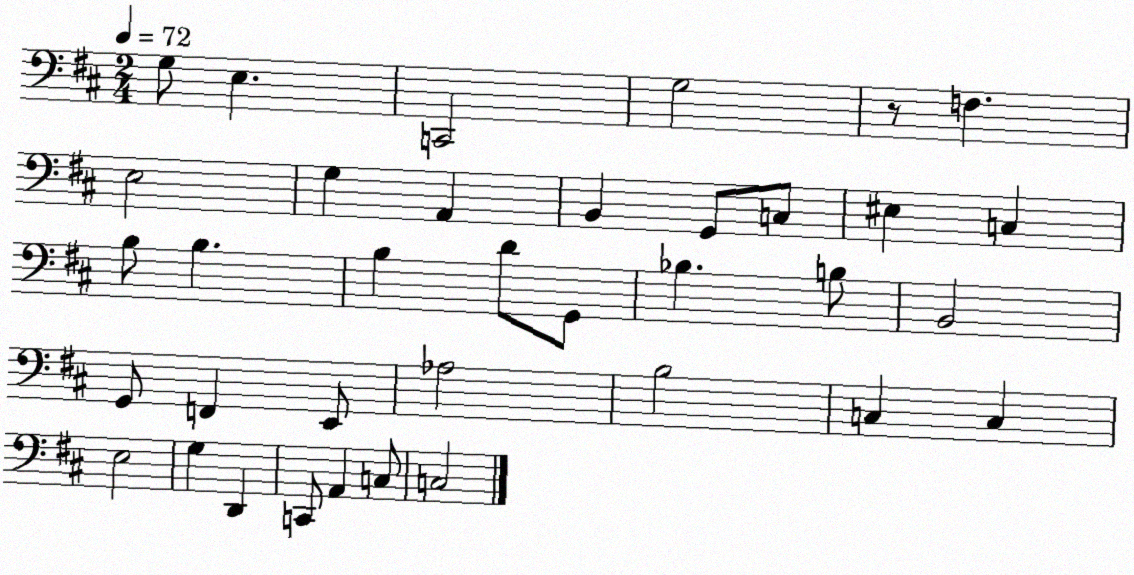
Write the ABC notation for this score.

X:1
T:
M:2/4
L:1/8
Q:1/4=72
K:D clef=bass
G, E,3 | =C,,4 | G,4 | z =F,3 |
E,4 | G,2 A,,2 | B,,2 G,, =C, | ^E,2 =C,2 |
B, B,3 | B,2 D G,, | _B,3 =B, | B,,4 |
G,, =F,,2 E,, | _A,4 | B,4 | =C,2 =C,2 |
E,4 | G,2 D,,2 | =C,, A,,2 =C, | =C,4 |]